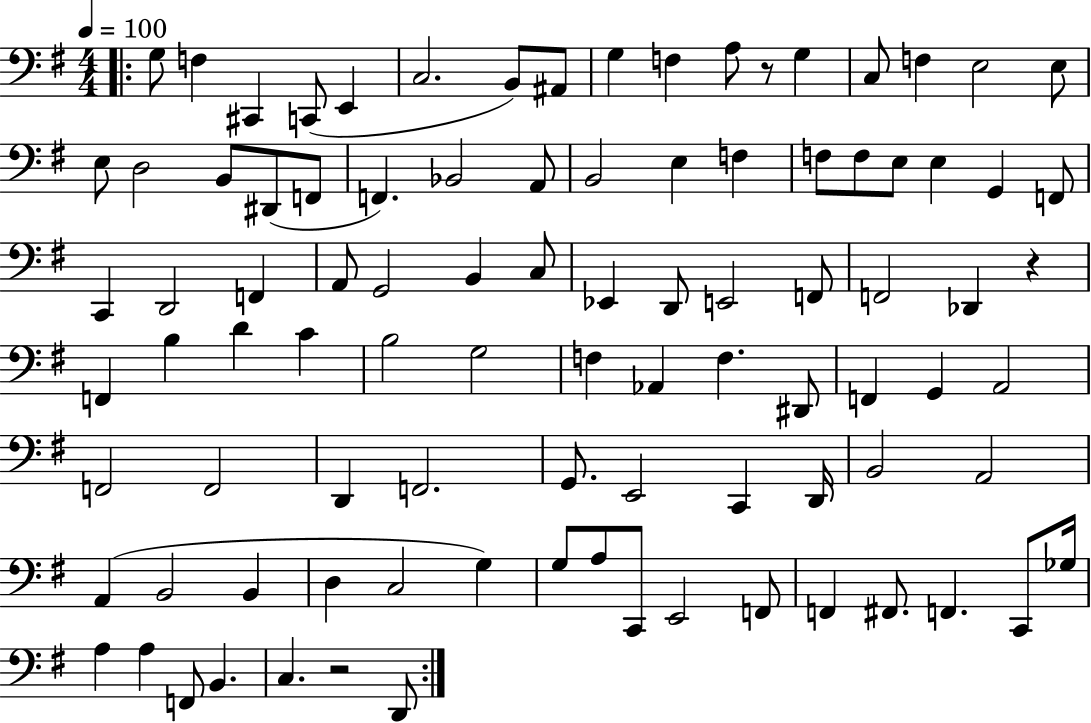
X:1
T:
M:4/4
L:1/8
Q:1/4=100
K:G clef=bass
|: G, =F,2 ^C,,2 (=C,, E,,2 | C,6 B,,) ^A,, | G,2 =F,2 A, z G,2 | C, =F,2 E,4 E, |
E, D,4 B,, (^D,, =F,, | =F,,3) _B,,4 A,, | B,,4 E,2 =F,2 | =F, =F, E, E,2 G,,2 =F,, |
C,,2 D,,4 =F,,2 | A,, G,,4 B,,2 C, | _E,,2 D,, =E,,4 =F,, | =F,,4 _D,,2 z2 |
=F,,2 B,2 D2 C2 | B,4 G,4 | =F,2 _A,,2 =F,3 ^D,, | =F,,2 G,,2 A,,4 |
=F,,4 =F,,4 | D,,2 =F,,6 | G,,3/2 E,,4 C,,2 D,,/2 | B,,4 A,,4 |
(A,,2 B,,4 B,,2 | D,2 C,4 G,2) | G, A, C,, E,,4 =F,, | =F,,2 ^F,,3/2 =F,,3 C,, _G,/2 |
A,2 A,2 =F,, B,,3 | C,3 z4 D,, :|